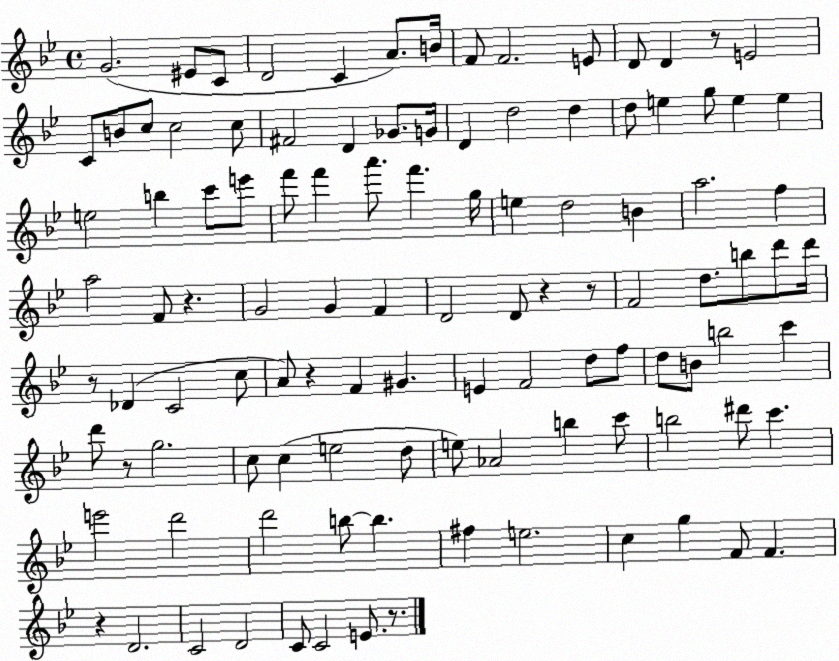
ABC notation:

X:1
T:
M:C
L:1/8
K:Bb
(G6 ^E C | D4 C2 A3/2) =B/2 | F F6 =E | D D2 z =E4 |
C =B c c4 c | ^F4 D2 _G3/2 =G/2 | D2 d4 d2 | d =e2 g =e2 =e2 |
=e4 =b2 c' =e' | f' f'2 a'3/2 f'3 g/2 | =e2 d4 =B2 | a6 f2 |
a4 F z3 | G4 G2 F2 | D4 D z2 z | F4 d3/2 =b d' d'/2 |
z (_D2 C4 c | A) z2 F2 ^G3 | =E2 F4 d f | d =B =b4 c'2 |
d' z g6 | c (c2 =e4 d | =e) _A4 =b2 c' | =b4 ^d' c'3 |
=e'4 d'4 | d'4 =b- =b3 | ^f2 =e6 | c2 g2 F F3 |
z2 D6 | C4 D4 | C C4 =E3/2 z3/2 |]